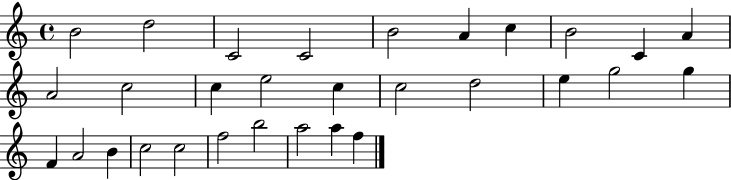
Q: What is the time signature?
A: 4/4